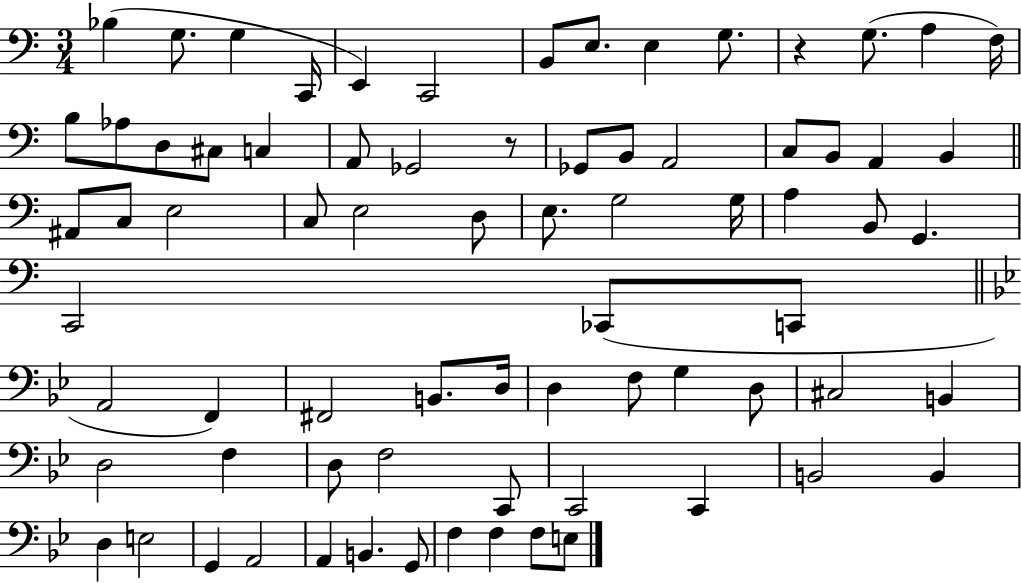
X:1
T:
M:3/4
L:1/8
K:C clef=bass
(_B,2 G,3/2 G,2 C,,/2 | E,,2) C,,4 | B,, E,3/2 E,2 G,3/2 | z2 (G,3/2 A,2 F,/2) |
B, _A, D, ^C, =C,2 | A,, _G,,4 z | _G,, B,, A,,4 | C, B,, A,,2 B,,2 ||
K:C clef=bass
^A,, C, E,4 | C, E,4 D, | E,3/2 G,4 G,/2 | A,2 B,, G,,3 |
C,,4 (_C,, =C,, ||
K:Gm clef=bass
A,,4 F,,2) | ^F,,4 =B,,3/2 D,/2 | D,2 F, G,2 D, | ^C,4 =B,,2 |
D,4 F,2 | D, F,4 C,, | C,,4 C,,2 | =B,,4 =B,,2 |
D,2 =E,4 | G,,2 A,,4 | A,,2 =B,,3 G,, | F,2 F,2 F, =E, |]